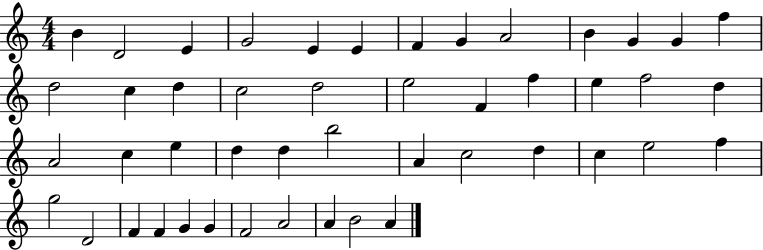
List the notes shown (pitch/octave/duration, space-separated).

B4/q D4/h E4/q G4/h E4/q E4/q F4/q G4/q A4/h B4/q G4/q G4/q F5/q D5/h C5/q D5/q C5/h D5/h E5/h F4/q F5/q E5/q F5/h D5/q A4/h C5/q E5/q D5/q D5/q B5/h A4/q C5/h D5/q C5/q E5/h F5/q G5/h D4/h F4/q F4/q G4/q G4/q F4/h A4/h A4/q B4/h A4/q